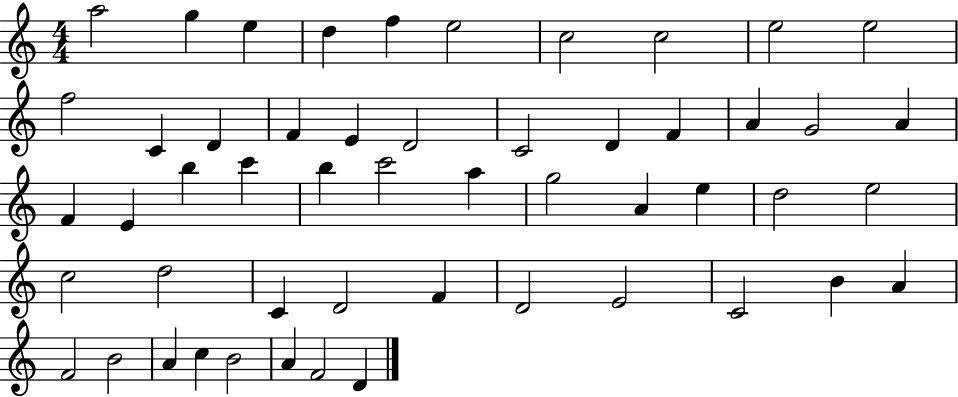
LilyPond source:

{
  \clef treble
  \numericTimeSignature
  \time 4/4
  \key c \major
  a''2 g''4 e''4 | d''4 f''4 e''2 | c''2 c''2 | e''2 e''2 | \break f''2 c'4 d'4 | f'4 e'4 d'2 | c'2 d'4 f'4 | a'4 g'2 a'4 | \break f'4 e'4 b''4 c'''4 | b''4 c'''2 a''4 | g''2 a'4 e''4 | d''2 e''2 | \break c''2 d''2 | c'4 d'2 f'4 | d'2 e'2 | c'2 b'4 a'4 | \break f'2 b'2 | a'4 c''4 b'2 | a'4 f'2 d'4 | \bar "|."
}